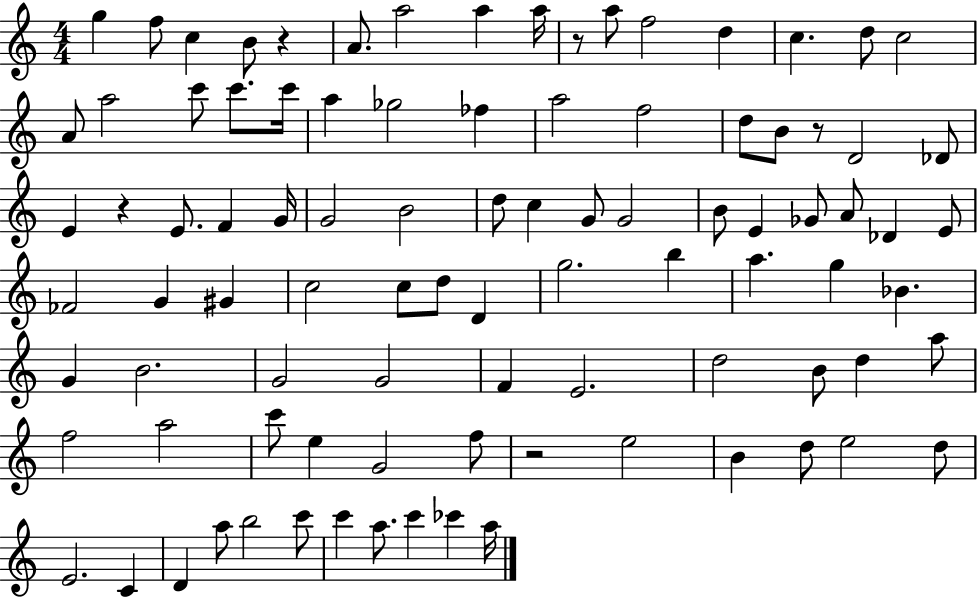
X:1
T:
M:4/4
L:1/8
K:C
g2 f c2 B z2 | A3/2 a4 a2 a/2 | z a f4 d2 | c3 d c4 |
A a4 c' c'3/2 c'/2 | a2 _g4 _f2 | a4 f4 | d B z D4 _D |
E2 z2 E3/2 F2 G/2 | G4 B4 | d c2 G G4 | B E2 _G A _D2 E |
_F4 G2 ^G2 | c4 c d D2 | g6 b2 | a3 g2 _B3 |
G2 B6 | G4 G4 | F2 E6 | d4 B d2 a |
f4 a4 | c' e2 G4 f | z4 e4 | B2 d e4 d |
E6 C2 | D2 a b4 c' | c'2 a3/2 c'2 _c'2 a/2 |]